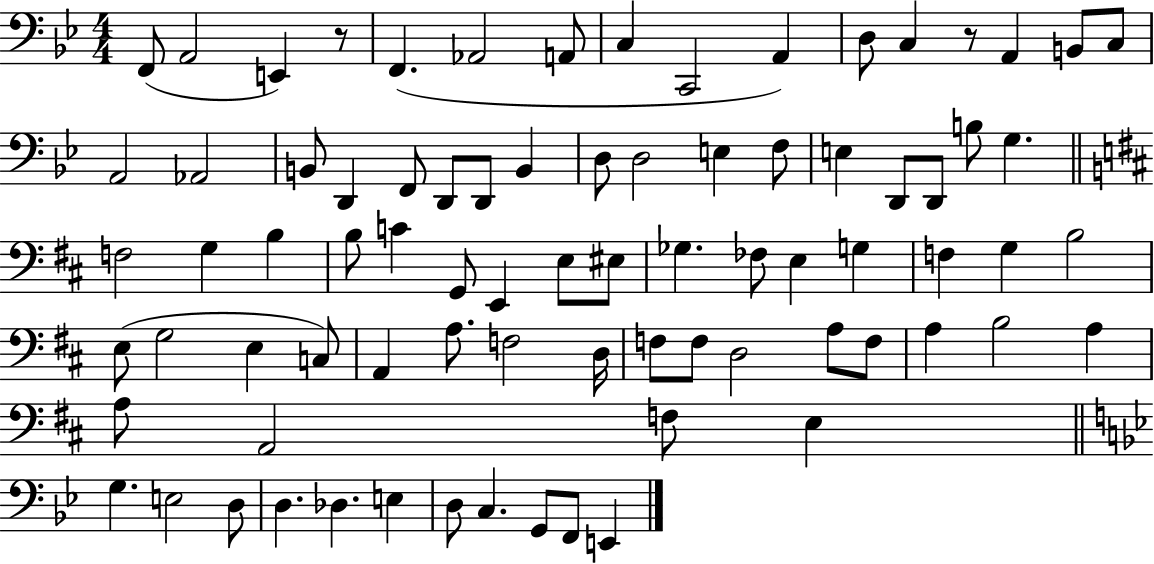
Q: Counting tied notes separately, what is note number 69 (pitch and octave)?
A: E3